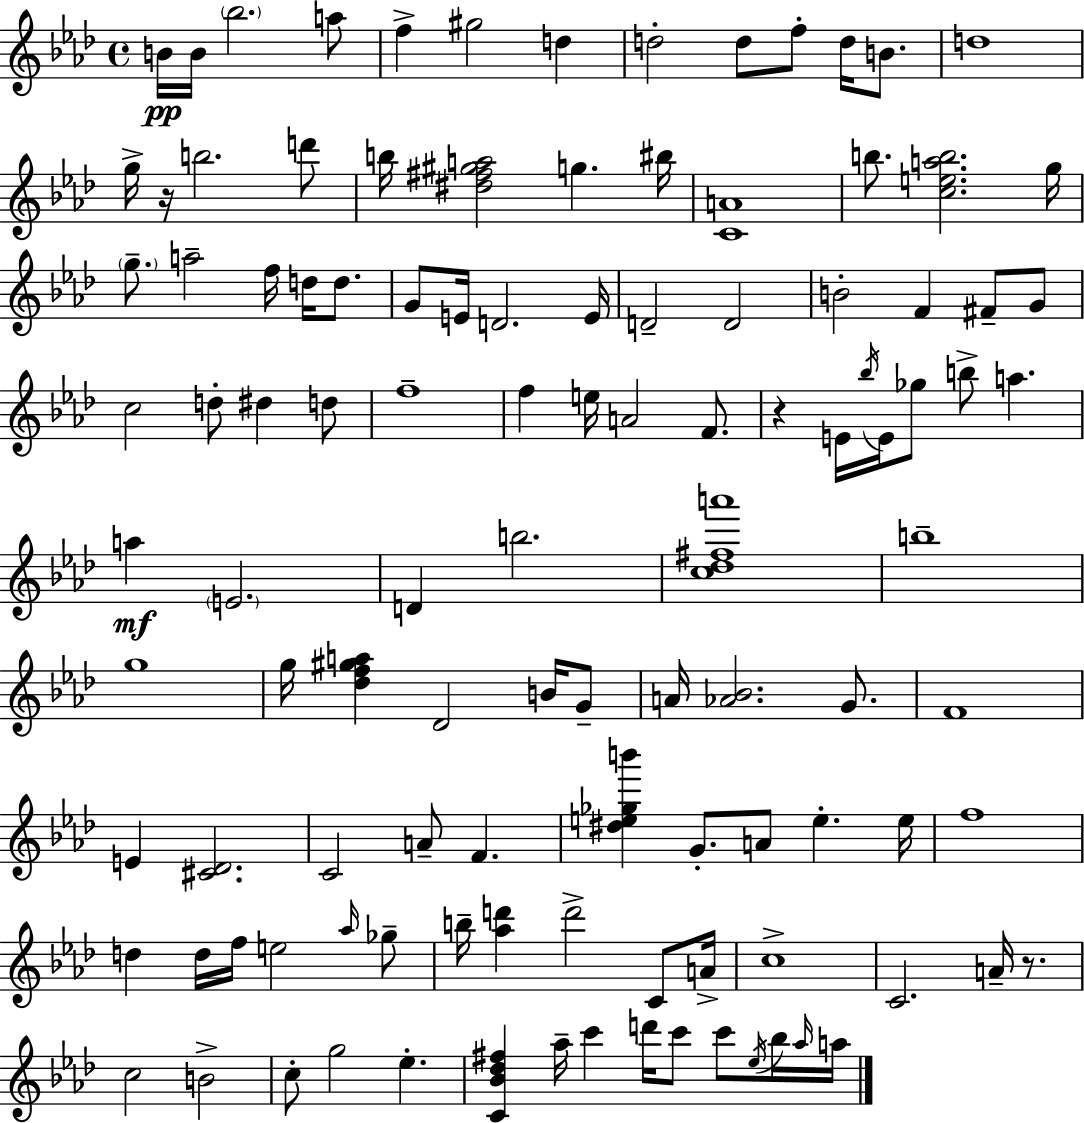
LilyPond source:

{
  \clef treble
  \time 4/4
  \defaultTimeSignature
  \key f \minor
  b'16\pp b'16 \parenthesize bes''2. a''8 | f''4-> gis''2 d''4 | d''2-. d''8 f''8-. d''16 b'8. | d''1 | \break g''16-> r16 b''2. d'''8 | b''16 <dis'' fis'' gis'' a''>2 g''4. bis''16 | <c' a'>1 | b''8. <c'' e'' a'' b''>2. g''16 | \break \parenthesize g''8.-- a''2-- f''16 d''16 d''8. | g'8 e'16 d'2. e'16 | d'2-- d'2 | b'2-. f'4 fis'8-- g'8 | \break c''2 d''8-. dis''4 d''8 | f''1-- | f''4 e''16 a'2 f'8. | r4 e'16 \acciaccatura { bes''16 } e'16 ges''8 b''8-> a''4. | \break a''4\mf \parenthesize e'2. | d'4 b''2. | <c'' des'' fis'' a'''>1 | b''1-- | \break g''1 | g''16 <des'' f'' gis'' a''>4 des'2 b'16 g'8-- | a'16 <aes' bes'>2. g'8. | f'1 | \break e'4 <cis' des'>2. | c'2 a'8-- f'4. | <dis'' e'' ges'' b'''>4 g'8.-. a'8 e''4.-. e''16 | f''1 | \break d''4 d''16 f''16 e''2 \grace { aes''16 } ges''8-- | b''16-- <aes'' d'''>4 d'''2-> c'8 a'16-> | c''1-> | c'2. a'16-- r8. | \break c''2 b'2-> | c''8-. g''2 ees''4.-. | <c' bes' des'' fis''>4 aes''16-- c'''4 d'''16 c'''8 c'''8 \acciaccatura { ees''16 } bes''16 \grace { aes''16 } a''16 | \bar "|."
}